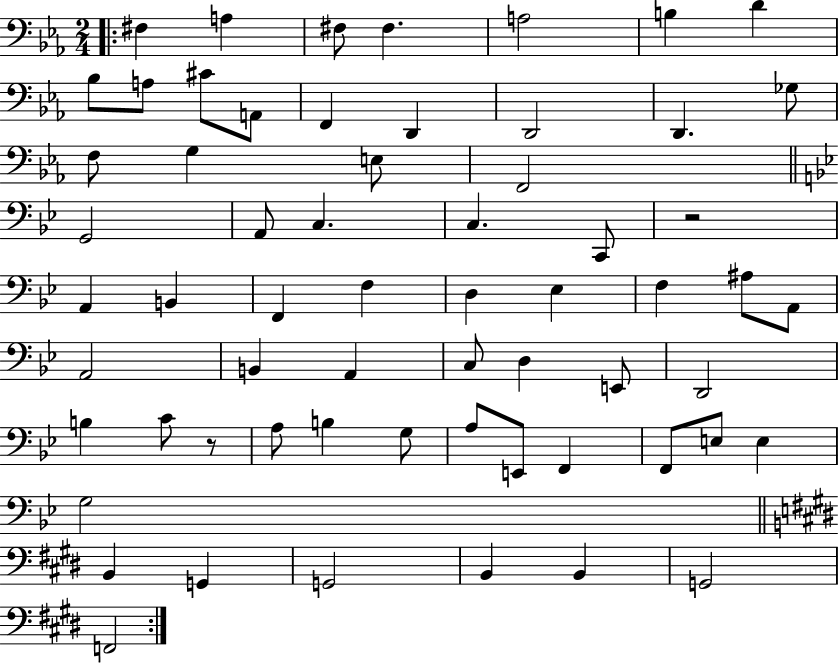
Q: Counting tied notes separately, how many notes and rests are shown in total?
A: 62